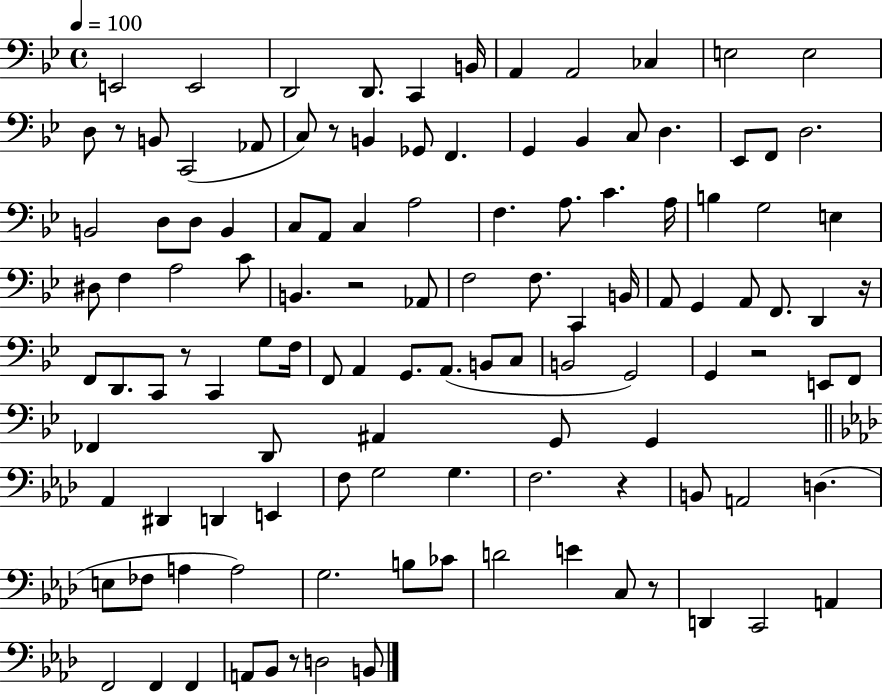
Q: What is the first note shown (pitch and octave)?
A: E2